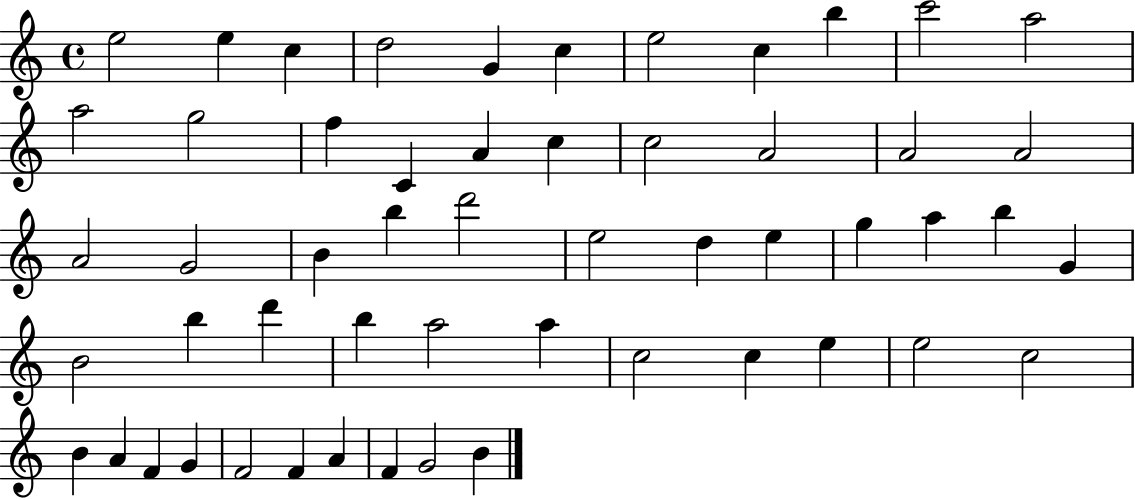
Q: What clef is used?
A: treble